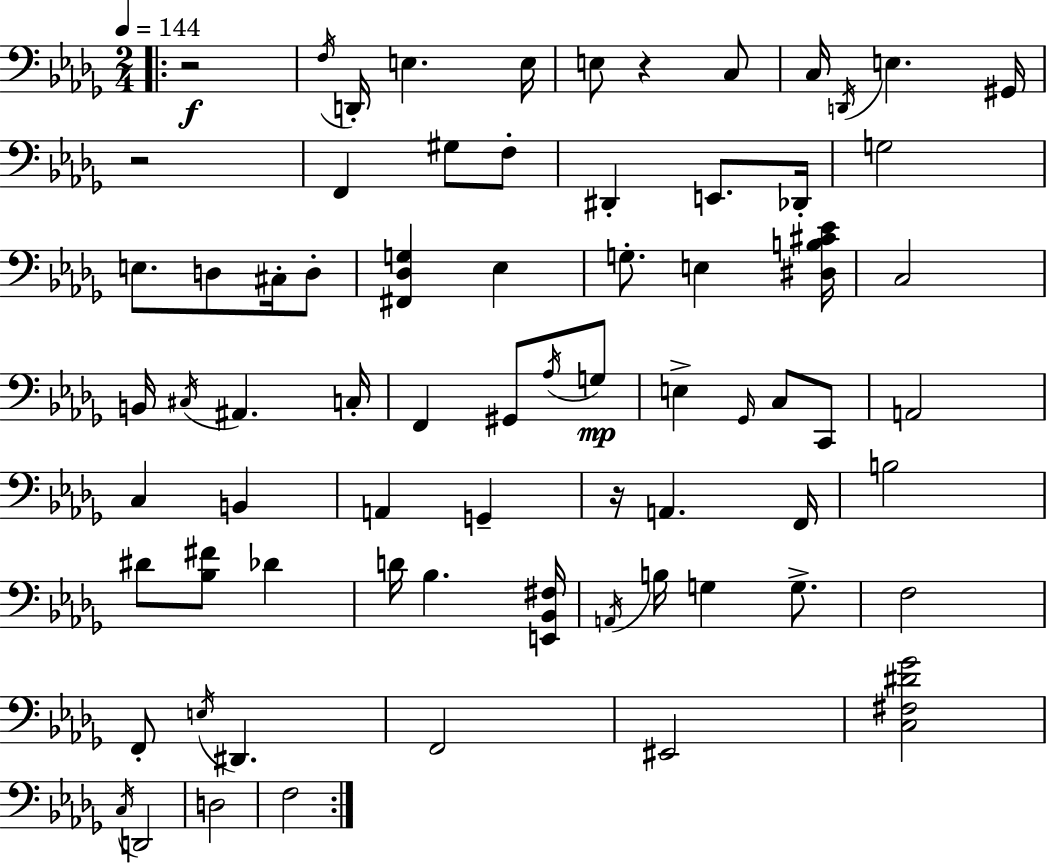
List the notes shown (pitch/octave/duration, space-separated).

R/h {F3/s} D2/s E3/q. E3/s E3/e R/q C3/e C3/s {D2/s} E3/q. G#2/s R/h F2/q G#3/e F3/e D#2/q E2/e. Db2/s G3/h E3/e. D3/e C#3/s D3/e [F#2,Db3,G3]/q Eb3/q G3/e. E3/q [D#3,B3,C#4,Eb4]/s C3/h B2/s {C#3/s} A#2/q. C3/s F2/q G#2/e {Ab3/s} G3/e E3/q {Gb2/s} C3/e C2/e A2/h C3/q B2/q A2/q G2/q R/s A2/q. F2/s B3/h D#4/e [Bb3,F#4]/e Db4/q D4/s Bb3/q. [E2,Bb2,F#3]/s {A2/s} B3/s G3/q G3/e. F3/h F2/e {E3/s} D#2/q. F2/h E#2/h [C3,F#3,D#4,Gb4]/h {C3/s} D2/h D3/h F3/h